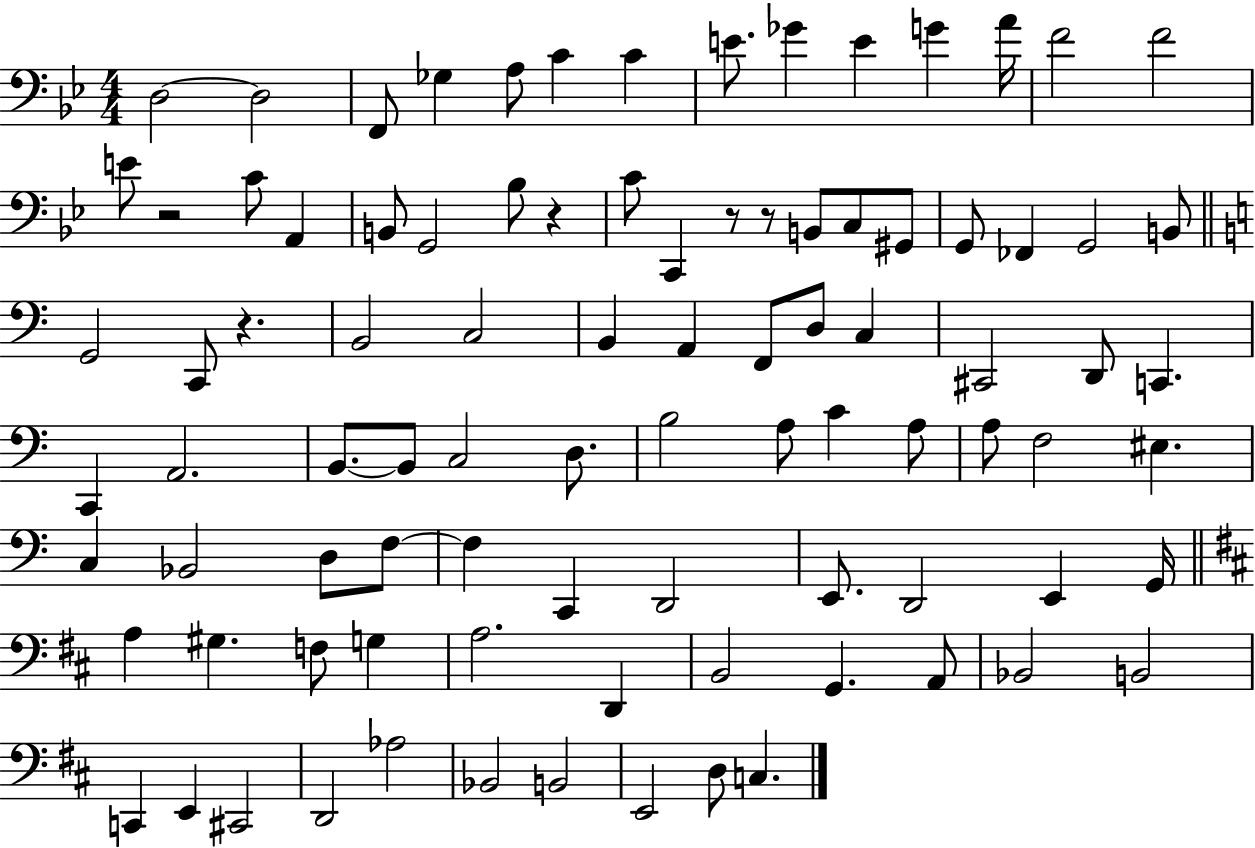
{
  \clef bass
  \numericTimeSignature
  \time 4/4
  \key bes \major
  d2~ d2 | f,8 ges4 a8 c'4 c'4 | e'8. ges'4 e'4 g'4 a'16 | f'2 f'2 | \break e'8 r2 c'8 a,4 | b,8 g,2 bes8 r4 | c'8 c,4 r8 r8 b,8 c8 gis,8 | g,8 fes,4 g,2 b,8 | \break \bar "||" \break \key c \major g,2 c,8 r4. | b,2 c2 | b,4 a,4 f,8 d8 c4 | cis,2 d,8 c,4. | \break c,4 a,2. | b,8.~ b,8 c2 d8. | b2 a8 c'4 a8 | a8 f2 eis4. | \break c4 bes,2 d8 f8~ | f4 c,4 d,2 | e,8. d,2 e,4 g,16 | \bar "||" \break \key d \major a4 gis4. f8 g4 | a2. d,4 | b,2 g,4. a,8 | bes,2 b,2 | \break c,4 e,4 cis,2 | d,2 aes2 | bes,2 b,2 | e,2 d8 c4. | \break \bar "|."
}